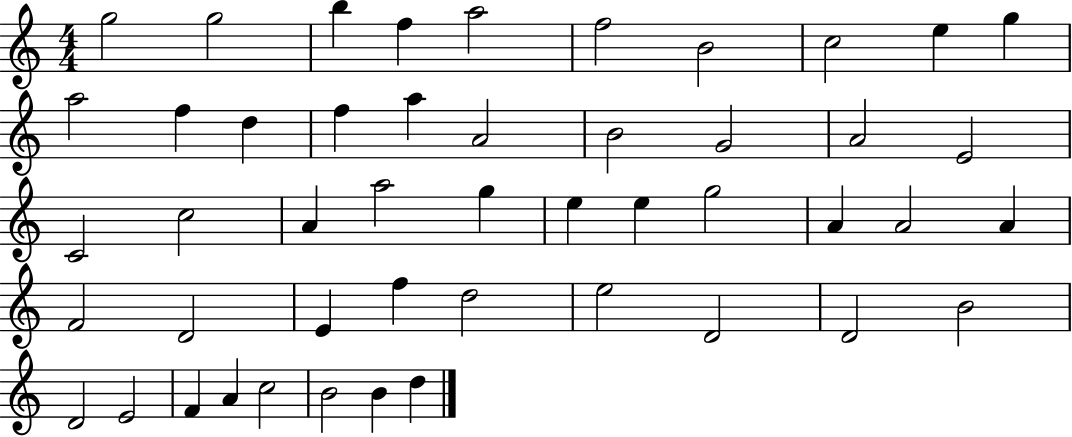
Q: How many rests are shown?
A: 0